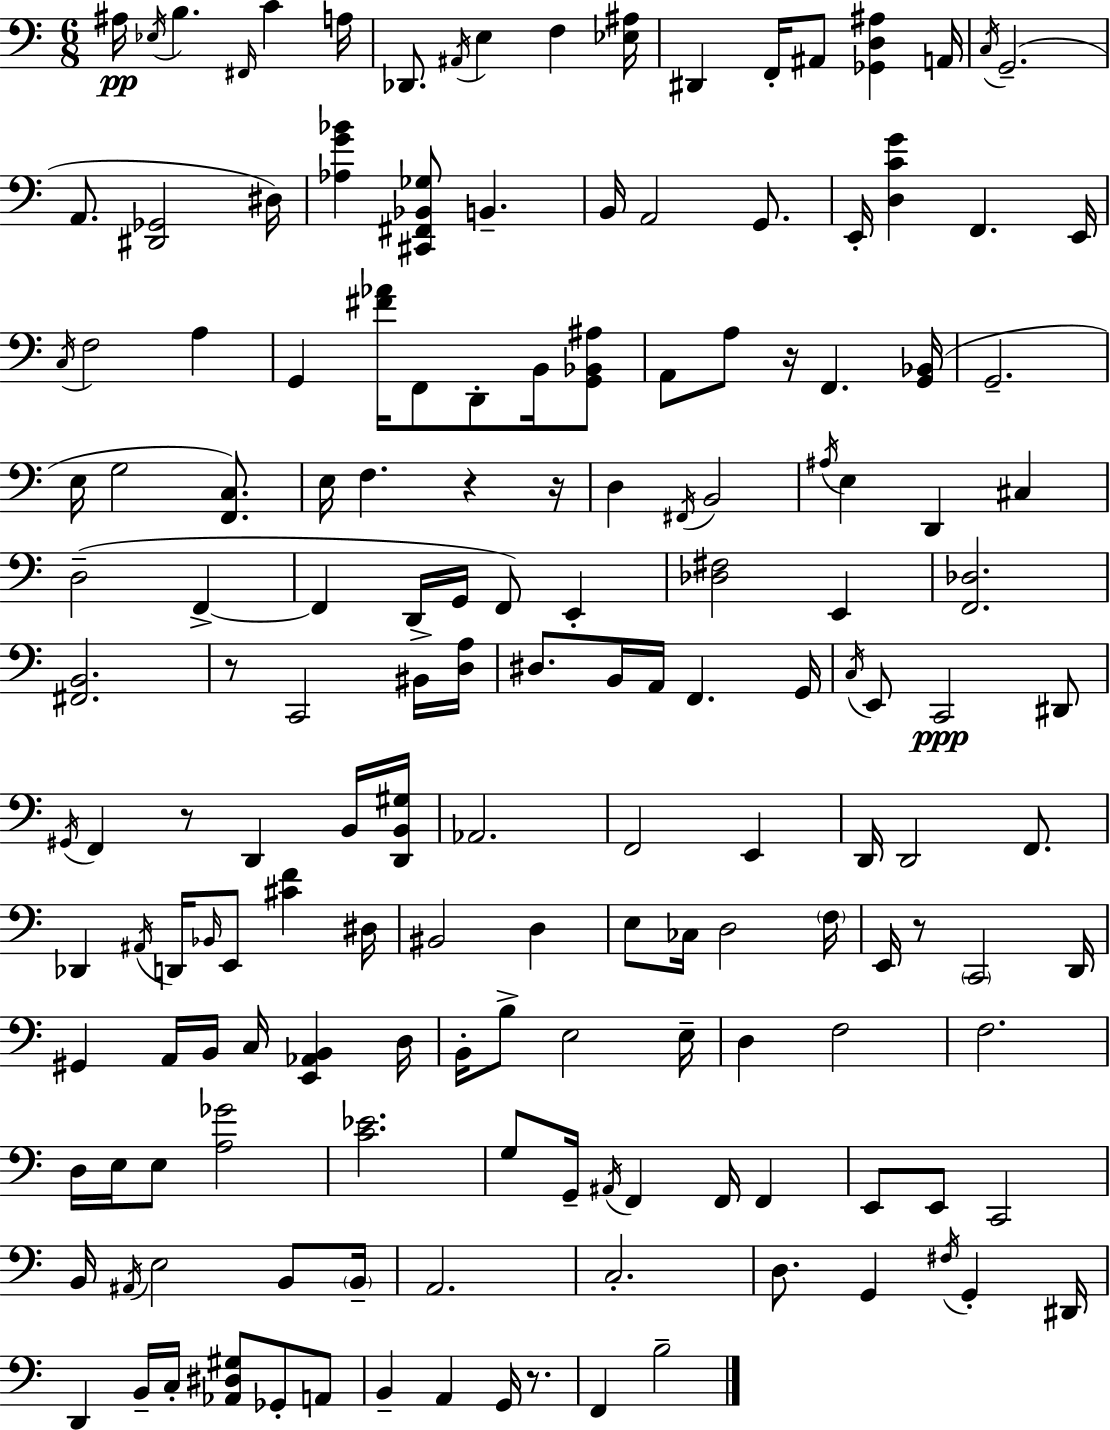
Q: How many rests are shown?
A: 7